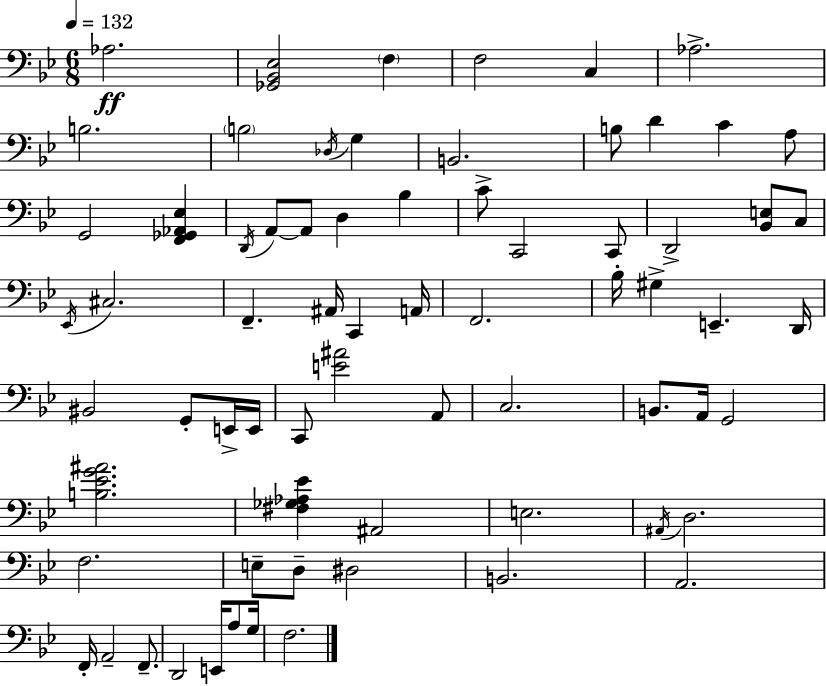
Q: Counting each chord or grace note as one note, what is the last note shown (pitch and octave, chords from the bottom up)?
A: F3